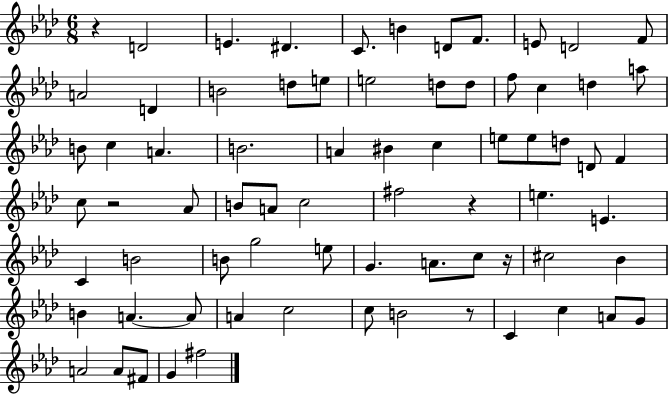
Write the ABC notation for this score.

X:1
T:
M:6/8
L:1/8
K:Ab
z2 =D4 | =E3 ^D3 | C3/2 =B2 =D F3/2 | =E =D4 F |
=A4 =D2 | =B4 =d =e | =e4 =d =d | f c2 =d2 =a |
=B c2 =A3 | =B6 | =A2 ^B2 c2 | =e =e =d =D F2 |
c z4 A | =B =A c4 | ^f4 z2 | =e3 =E3 |
C2 =B4 | =B g4 =e | G3 =A3/2 c z/2 | ^c4 B2 |
=B2 =A3- =A | =A2 c4 | c =B4 z | C2 c2 =A G |
=A4 =A ^F | G2 ^f4 |]